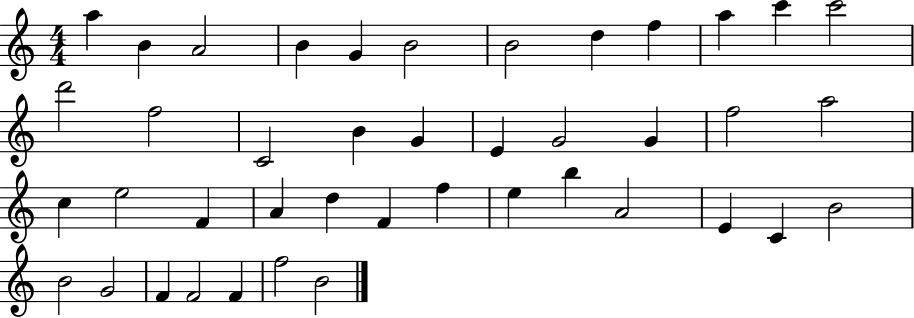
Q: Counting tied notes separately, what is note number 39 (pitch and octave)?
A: F4